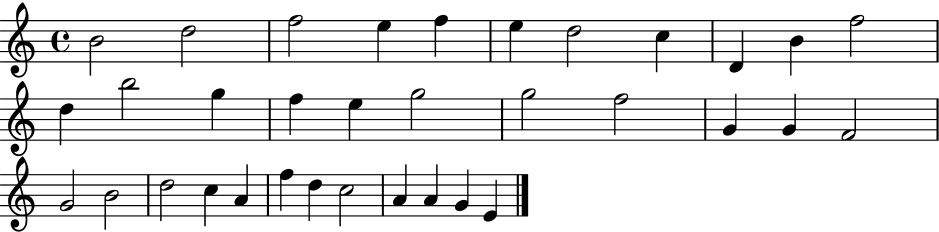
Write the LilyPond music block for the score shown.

{
  \clef treble
  \time 4/4
  \defaultTimeSignature
  \key c \major
  b'2 d''2 | f''2 e''4 f''4 | e''4 d''2 c''4 | d'4 b'4 f''2 | \break d''4 b''2 g''4 | f''4 e''4 g''2 | g''2 f''2 | g'4 g'4 f'2 | \break g'2 b'2 | d''2 c''4 a'4 | f''4 d''4 c''2 | a'4 a'4 g'4 e'4 | \break \bar "|."
}